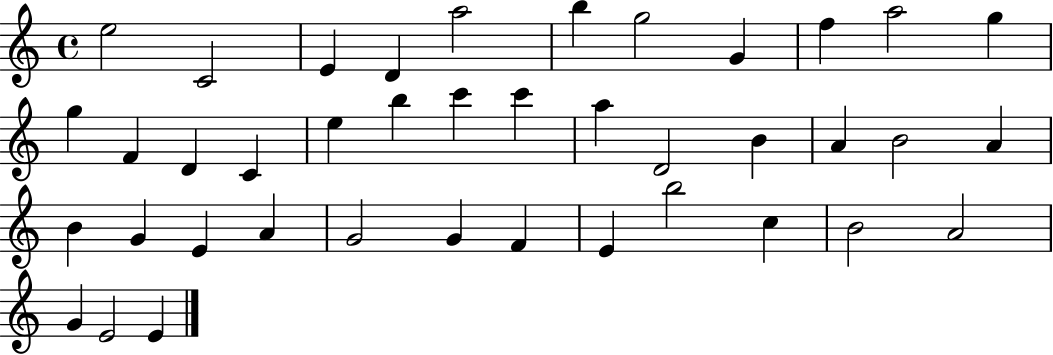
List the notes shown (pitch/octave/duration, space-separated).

E5/h C4/h E4/q D4/q A5/h B5/q G5/h G4/q F5/q A5/h G5/q G5/q F4/q D4/q C4/q E5/q B5/q C6/q C6/q A5/q D4/h B4/q A4/q B4/h A4/q B4/q G4/q E4/q A4/q G4/h G4/q F4/q E4/q B5/h C5/q B4/h A4/h G4/q E4/h E4/q